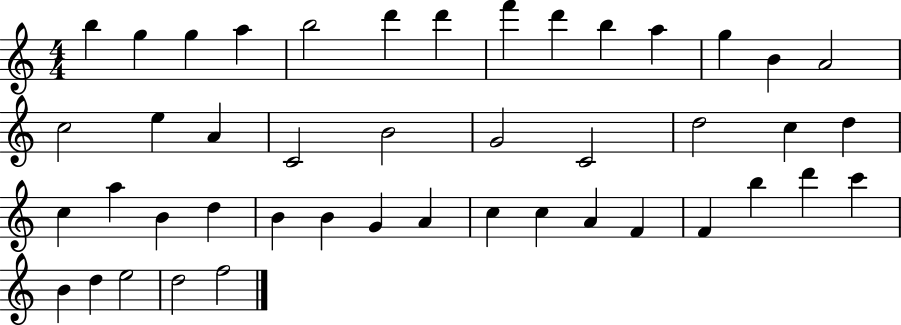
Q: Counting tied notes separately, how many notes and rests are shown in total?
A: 45